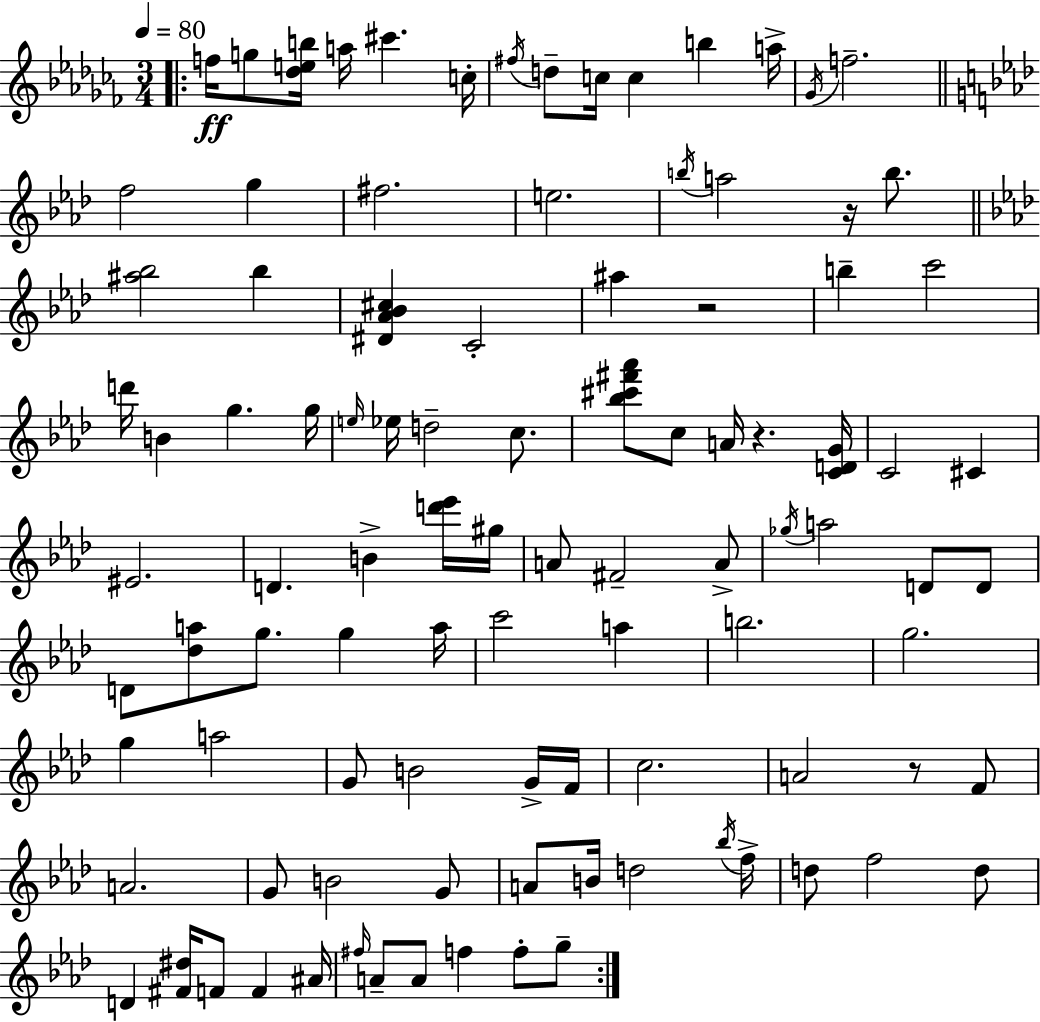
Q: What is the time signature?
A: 3/4